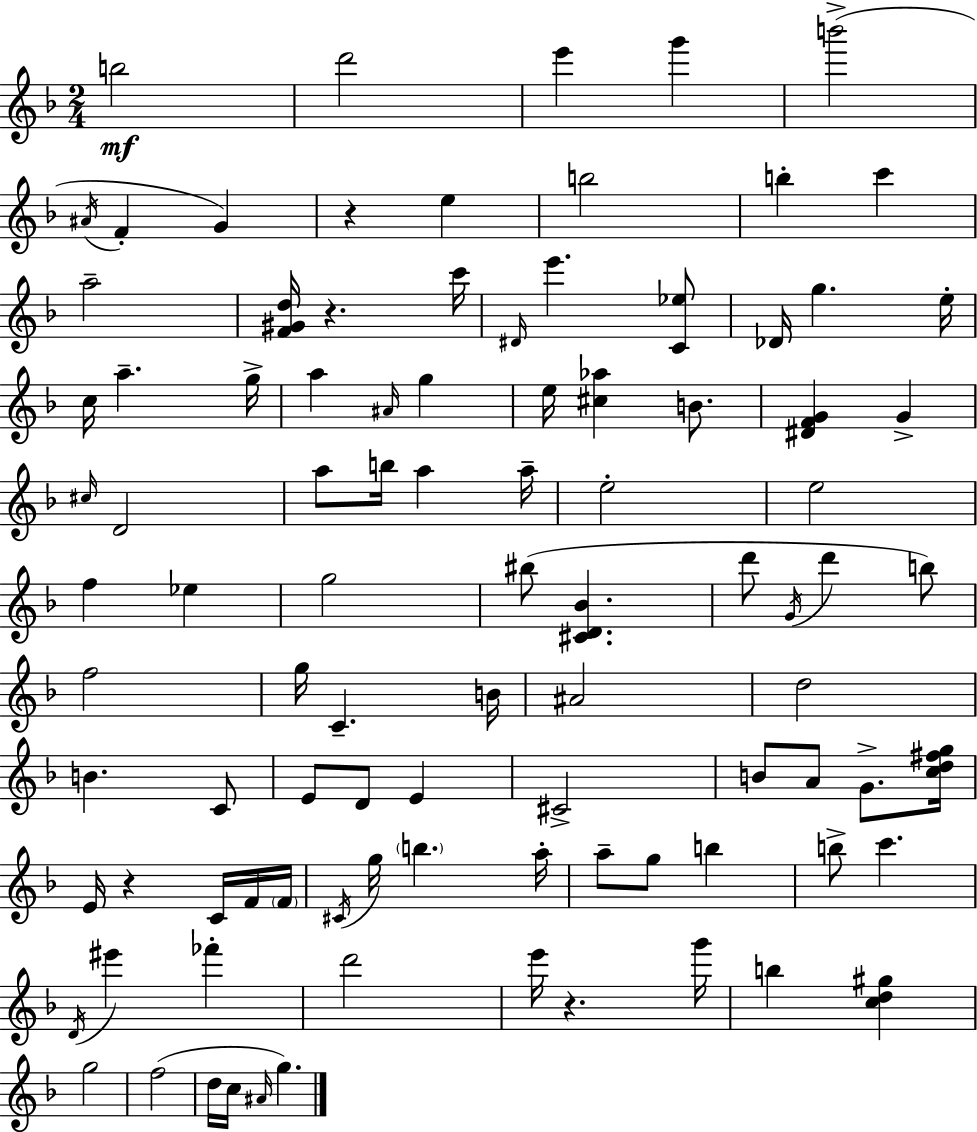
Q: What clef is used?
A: treble